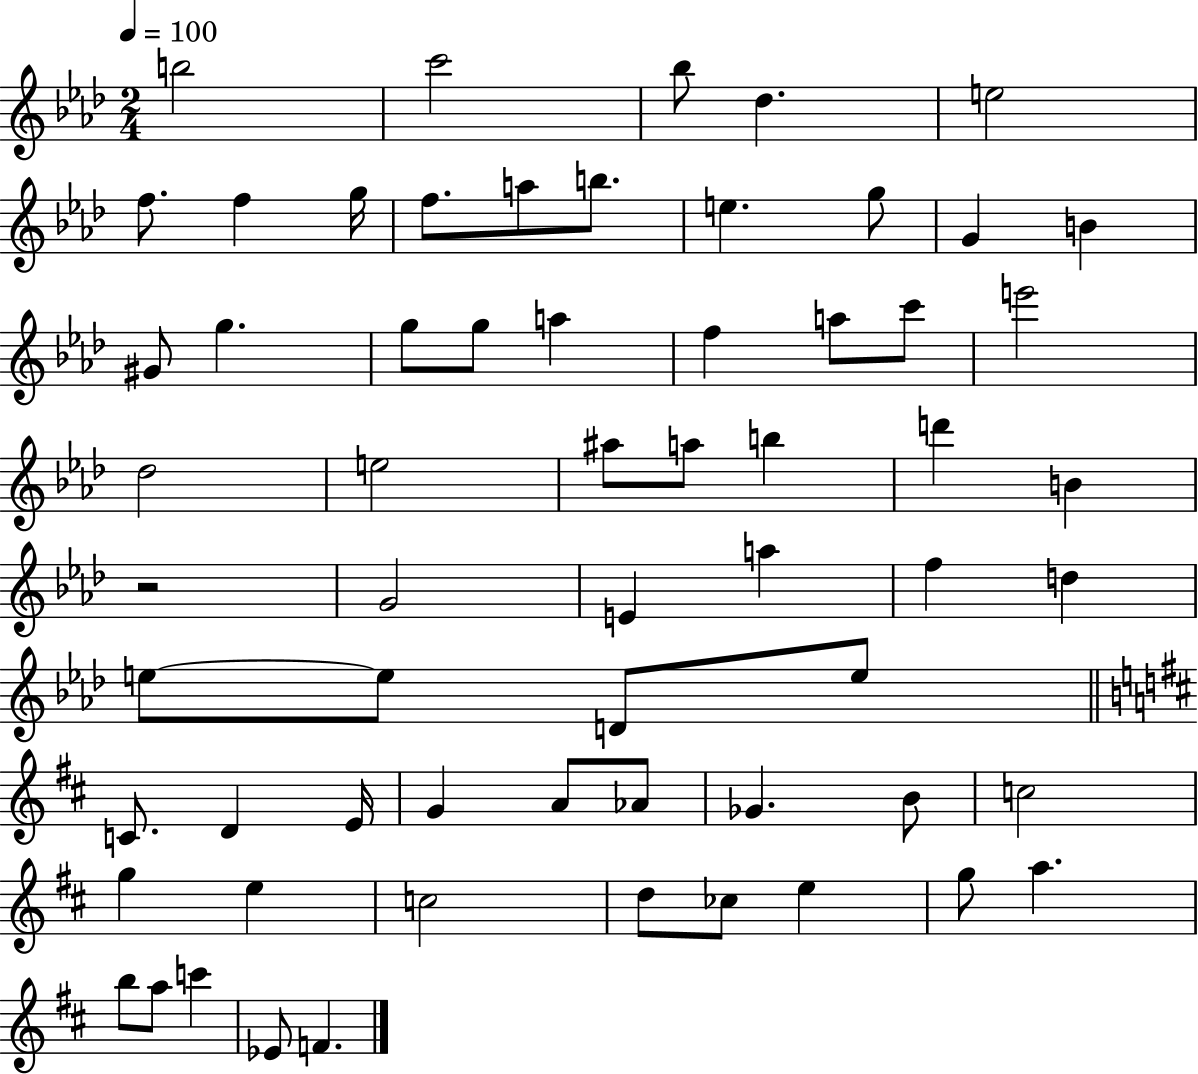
{
  \clef treble
  \numericTimeSignature
  \time 2/4
  \key aes \major
  \tempo 4 = 100
  b''2 | c'''2 | bes''8 des''4. | e''2 | \break f''8. f''4 g''16 | f''8. a''8 b''8. | e''4. g''8 | g'4 b'4 | \break gis'8 g''4. | g''8 g''8 a''4 | f''4 a''8 c'''8 | e'''2 | \break des''2 | e''2 | ais''8 a''8 b''4 | d'''4 b'4 | \break r2 | g'2 | e'4 a''4 | f''4 d''4 | \break e''8~ e''8 d'8 e''8 | \bar "||" \break \key b \minor c'8. d'4 e'16 | g'4 a'8 aes'8 | ges'4. b'8 | c''2 | \break g''4 e''4 | c''2 | d''8 ces''8 e''4 | g''8 a''4. | \break b''8 a''8 c'''4 | ees'8 f'4. | \bar "|."
}